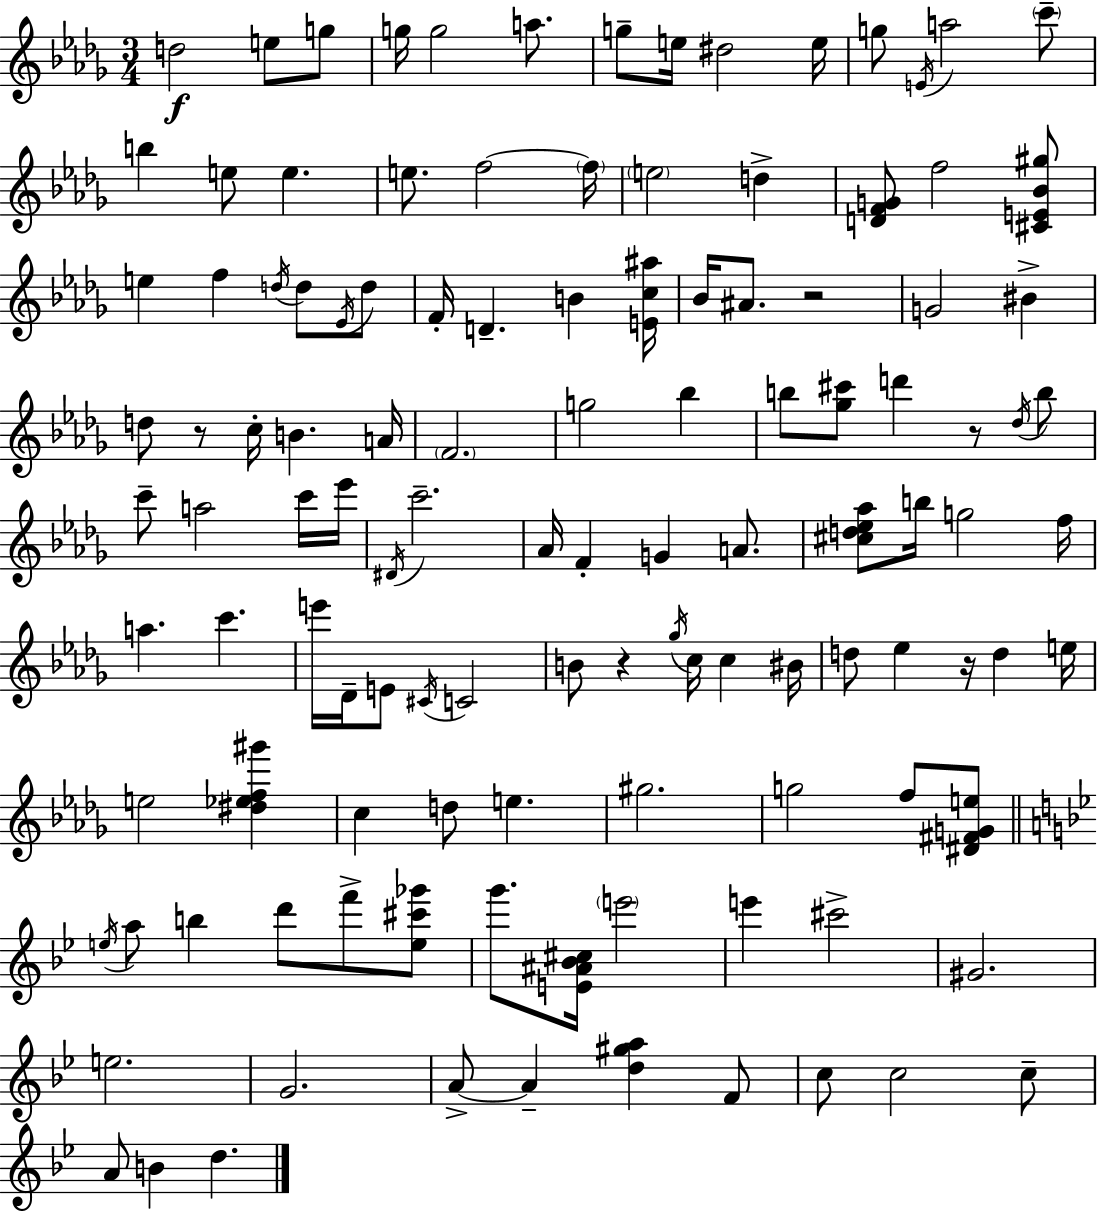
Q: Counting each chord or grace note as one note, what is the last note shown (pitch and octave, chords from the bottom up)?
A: D5